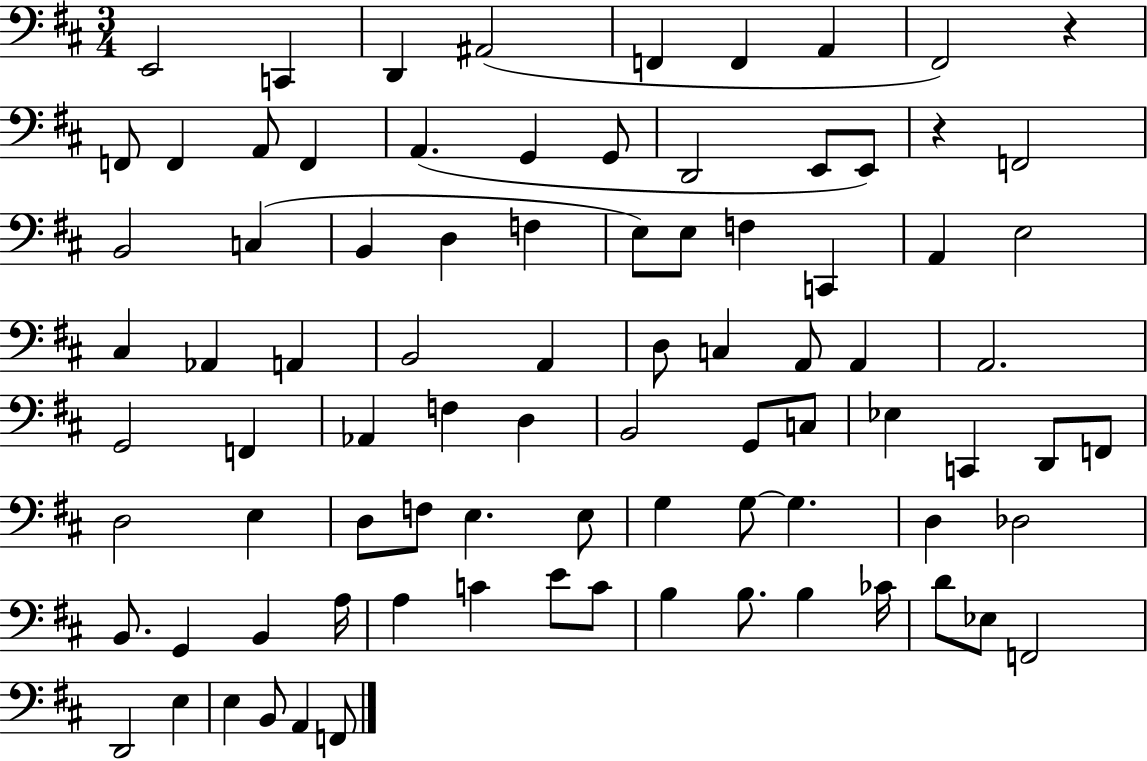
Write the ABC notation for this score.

X:1
T:
M:3/4
L:1/8
K:D clef=bass
E,,4 =C,,2 | D,,2 (^A,,4 | =F,,2 =F,,2 A,,2 | F,,4) z2 |
=F,, =F,,2 A,, =F,,2 | (A,,3 G,,2 G,, | D,,4 E,, E,,) | z2 =F,,4 |
B,,4 (=C,2 | B,,2 D,2 =F,2 | E,) E, =F,2 =C,,2 | A,,2 E,4 |
C,2 _A,,2 =A,,2 | B,,4 A,,2 | D, =C,2 A,, A,,2 | A,,6 |
G,,4 =F,,2 | _A,,2 =F,2 D,2 | B,,4 G,, =C, | _E,2 =C,,2 D,, =F,, |
D,4 E,2 | D, =F, E,3 E, | G,2 G,- G,3 | D,2 _D,4 |
B,,3/2 G,,2 B,,2 A,/2 | A,2 =C2 E =C | B,2 B,3/2 B,2 _C/2 | D _E, =F,,4 |
D,,4 E,2 | E,2 B,, A,,2 =F,, |]